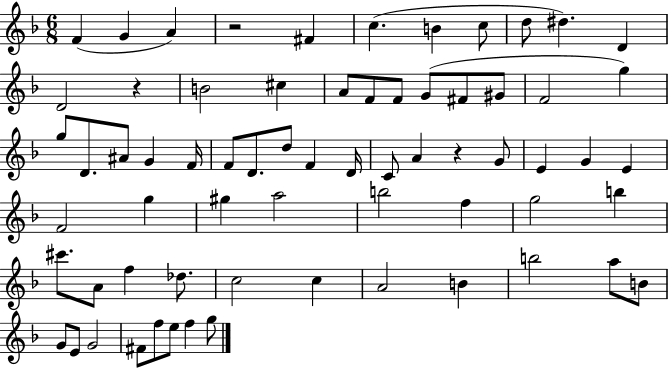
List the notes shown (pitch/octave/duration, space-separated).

F4/q G4/q A4/q R/h F#4/q C5/q. B4/q C5/e D5/e D#5/q. D4/q D4/h R/q B4/h C#5/q A4/e F4/e F4/e G4/e F#4/e G#4/e F4/h G5/q G5/e D4/e. A#4/e G4/q F4/s F4/e D4/e. D5/e F4/q D4/s C4/e A4/q R/q G4/e E4/q G4/q E4/q F4/h G5/q G#5/q A5/h B5/h F5/q G5/h B5/q C#6/e. A4/e F5/q Db5/e. C5/h C5/q A4/h B4/q B5/h A5/e B4/e G4/e E4/e G4/h F#4/e F5/e E5/e F5/q G5/e